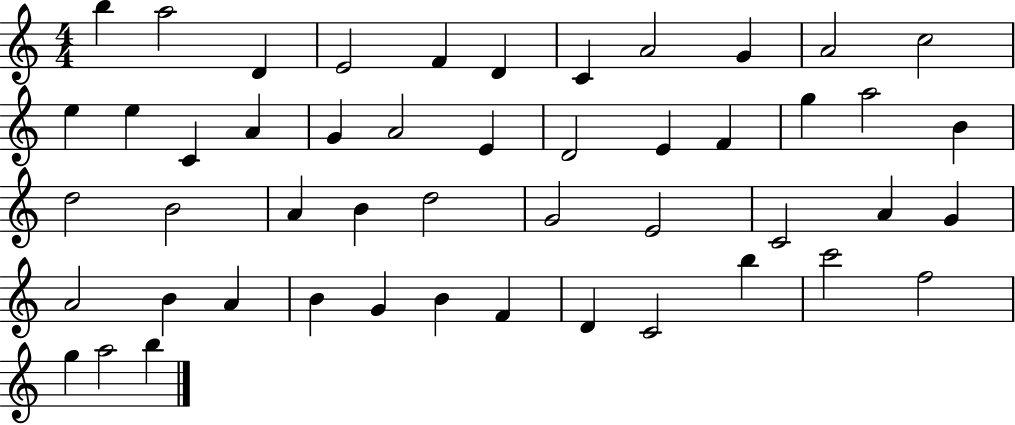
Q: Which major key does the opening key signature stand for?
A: C major